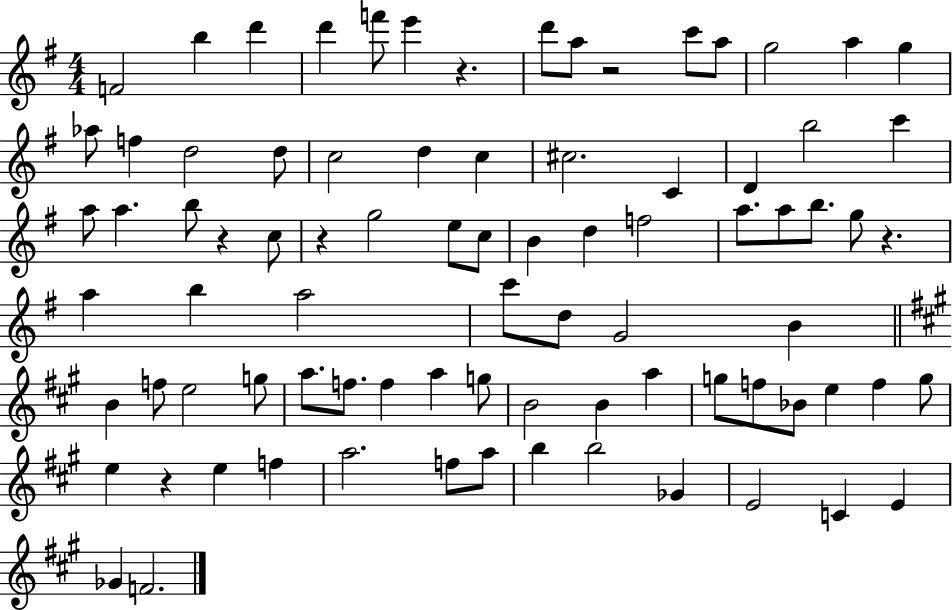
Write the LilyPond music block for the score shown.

{
  \clef treble
  \numericTimeSignature
  \time 4/4
  \key g \major
  f'2 b''4 d'''4 | d'''4 f'''8 e'''4 r4. | d'''8 a''8 r2 c'''8 a''8 | g''2 a''4 g''4 | \break aes''8 f''4 d''2 d''8 | c''2 d''4 c''4 | cis''2. c'4 | d'4 b''2 c'''4 | \break a''8 a''4. b''8 r4 c''8 | r4 g''2 e''8 c''8 | b'4 d''4 f''2 | a''8. a''8 b''8. g''8 r4. | \break a''4 b''4 a''2 | c'''8 d''8 g'2 b'4 | \bar "||" \break \key a \major b'4 f''8 e''2 g''8 | a''8. f''8. f''4 a''4 g''8 | b'2 b'4 a''4 | g''8 f''8 bes'8 e''4 f''4 g''8 | \break e''4 r4 e''4 f''4 | a''2. f''8 a''8 | b''4 b''2 ges'4 | e'2 c'4 e'4 | \break ges'4 f'2. | \bar "|."
}